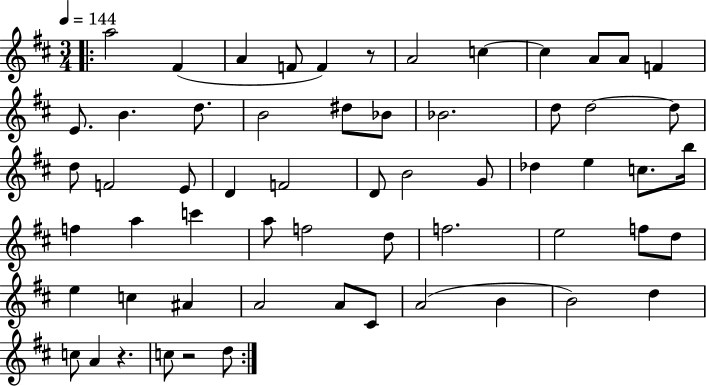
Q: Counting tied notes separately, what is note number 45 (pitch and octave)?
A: C5